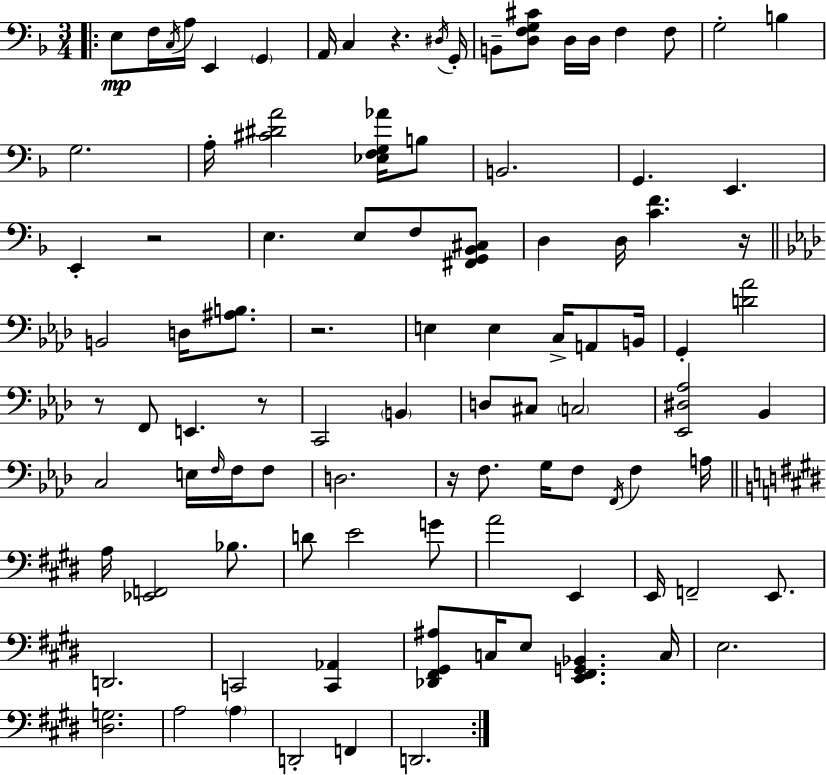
{
  \clef bass
  \numericTimeSignature
  \time 3/4
  \key f \major
  \repeat volta 2 { \bar ".|:" e8\mp f16 \acciaccatura { c16 } a16 e,4 \parenthesize g,4 | a,16 c4 r4. \acciaccatura { dis16 } g,16-. | b,8-- <d f g cis'>8 d16 d16 f4 f8 | g2-. b4 | \break g2. | a16-. <cis' dis' a'>2 <ees f g aes'>16 b8 | b,2. | g,4. e,4. | \break e,4-. r2 | e4. e8 f8 <fis, g, bes, cis>8 | d4 d16 <c' f'>4. r16 | \bar "||" \break \key aes \major b,2 d16 <ais b>8. | r2. | e4 e4 c16-> a,8 b,16 | g,4-. <d' aes'>2 | \break r8 f,8 e,4. r8 | c,2 \parenthesize b,4 | d8 cis8 \parenthesize c2 | <ees, dis aes>2 bes,4 | \break c2 e16 \grace { f16 } f16 f8 | d2. | r16 f8. g16 f8 \acciaccatura { f,16 } f4 a16 | \bar "||" \break \key e \major a16 <ees, f,>2 bes8. | d'8 e'2 g'8 | a'2 e,4 | e,16 f,2-- e,8. | \break d,2. | c,2 <c, aes,>4 | <des, fis, gis, ais>8 c16 e8 <e, fis, g, bes,>4. c16 | e2. | \break <dis g>2. | a2 \parenthesize a4 | d,2-. f,4 | d,2. | \break }
}